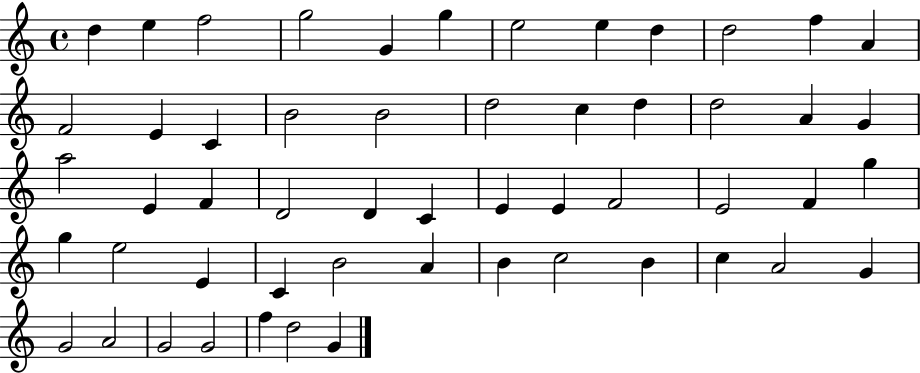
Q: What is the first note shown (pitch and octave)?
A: D5